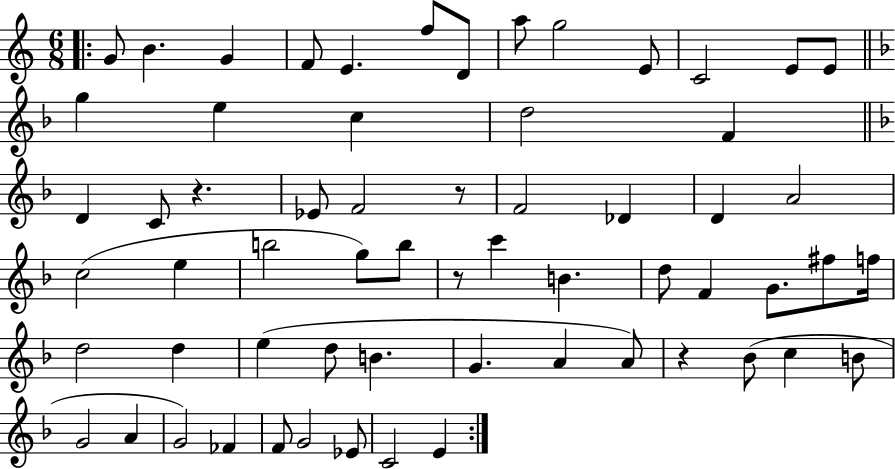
G4/e B4/q. G4/q F4/e E4/q. F5/e D4/e A5/e G5/h E4/e C4/h E4/e E4/e G5/q E5/q C5/q D5/h F4/q D4/q C4/e R/q. Eb4/e F4/h R/e F4/h Db4/q D4/q A4/h C5/h E5/q B5/h G5/e B5/e R/e C6/q B4/q. D5/e F4/q G4/e. F#5/e F5/s D5/h D5/q E5/q D5/e B4/q. G4/q. A4/q A4/e R/q Bb4/e C5/q B4/e G4/h A4/q G4/h Fb4/q F4/e G4/h Eb4/e C4/h E4/q